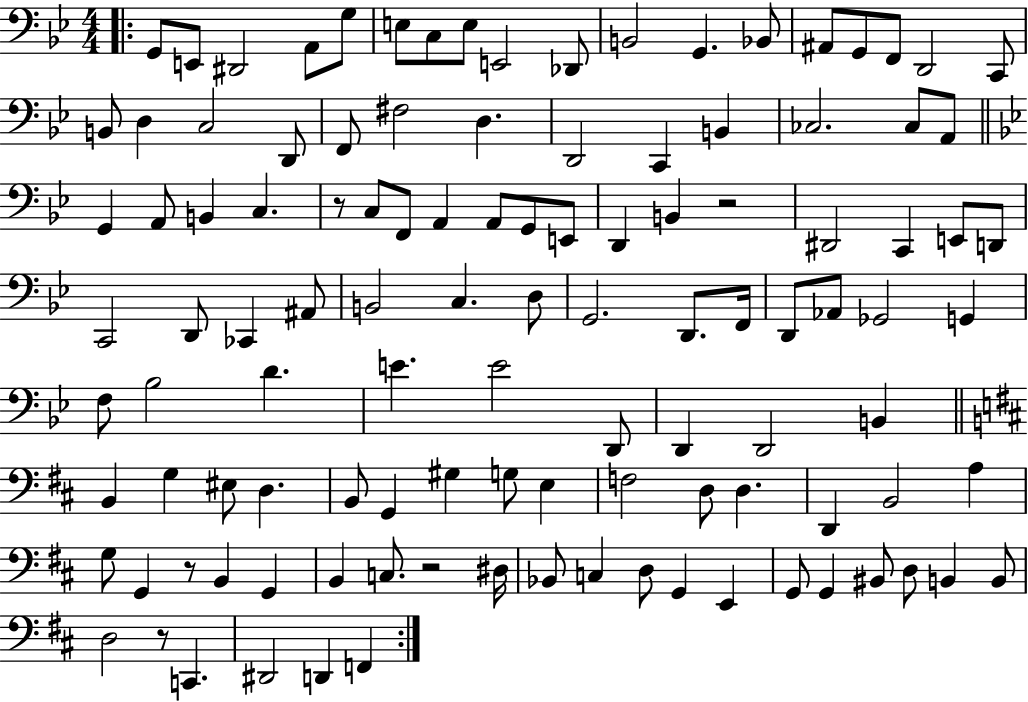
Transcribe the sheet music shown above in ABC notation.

X:1
T:
M:4/4
L:1/8
K:Bb clef=bass
|: G,, =E,, ^D,,4 A,, G, | =E, C, =E, =E,,4 _D,, | =B,,4 G,,3 _B,, | ^A,, G,, F,, D,,4 C,, |
=B,, D,2 C,4 D,, | F,, ^F,4 D,3 | D,,4 C,,2 =B,,2 | _C,6 _C, A,, ||
K:Gm clef=bass
G,,2 A,, =B,,2 C,3 | z C, F,, A,,2 A,, G,, =E,, | D,,2 =B,,2 z4 | ^D,,4 C,,2 =E,, =D,, |
C,,4 D,, _C,,2 ^A,, | =B,,4 C,3 D, | G,,6 D,,3/2 F,,/2 | D,, _A,, _G,,4 =G,,2 |
F, B,4 D3 | =E3 =E4 D,, | D,,2 D,,4 =B,,2 ||
K:D clef=bass
B,,2 G,2 ^E, D,3 | B,, G,,2 ^G,2 =G, E,2 | =F,4 D, D,3 | D,,2 B,,4 A,2 |
G, G,,2 z B,,2 G,,2 | B,,2 =C,3/2 z4 ^D,/2 | _B,, =C,2 D, G,,2 E,,2 | G,, G,,2 ^B,, D, =B,,2 =B,, |
D,4 z =C,,3 | ^D,,4 =D,,2 =F,,2 :|